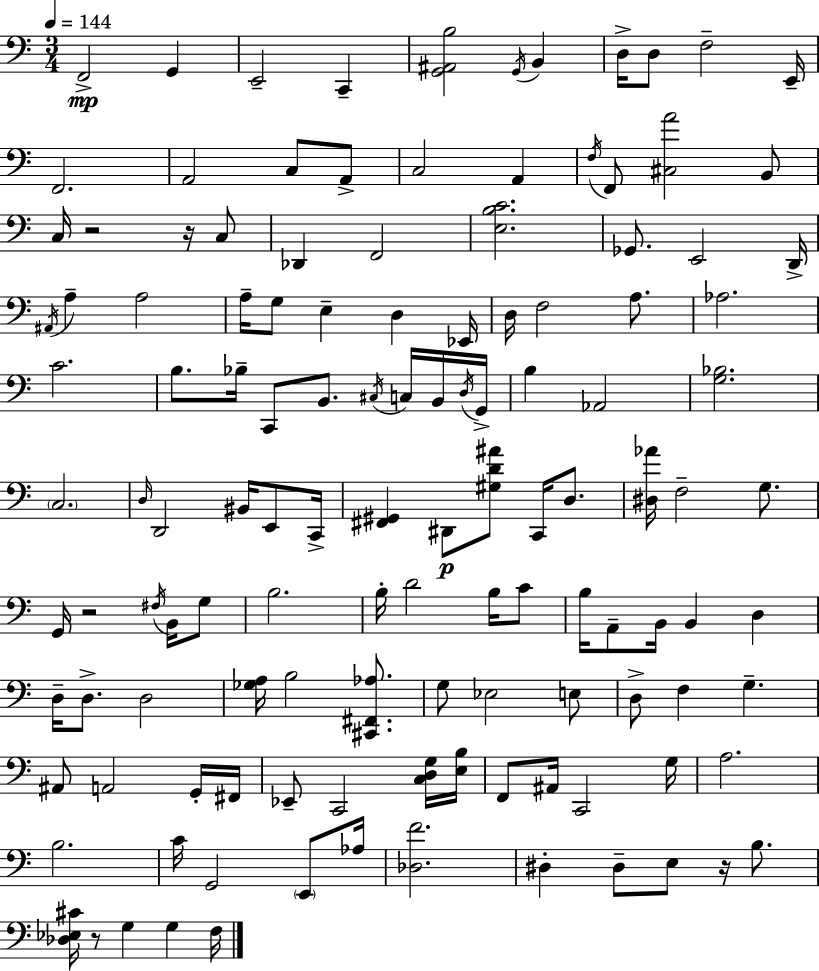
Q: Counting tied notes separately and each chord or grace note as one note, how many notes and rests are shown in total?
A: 126